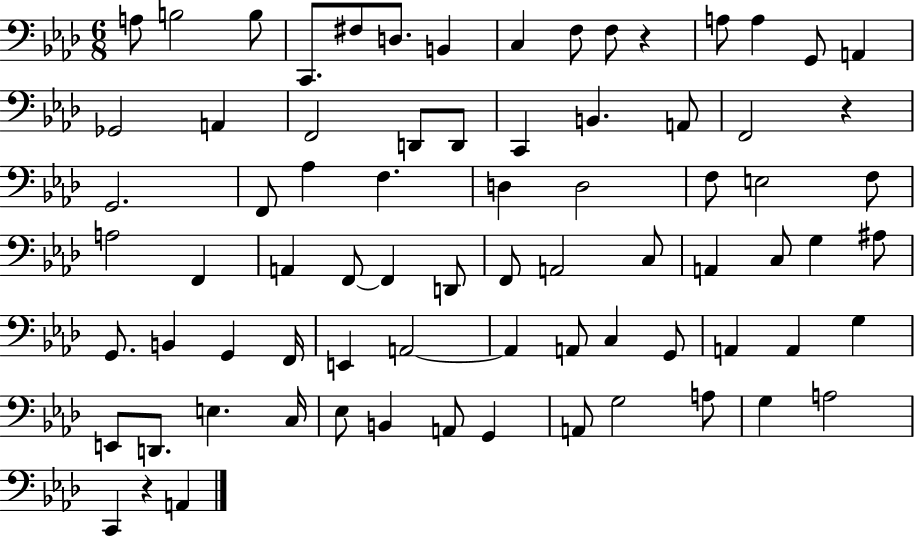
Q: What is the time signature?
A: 6/8